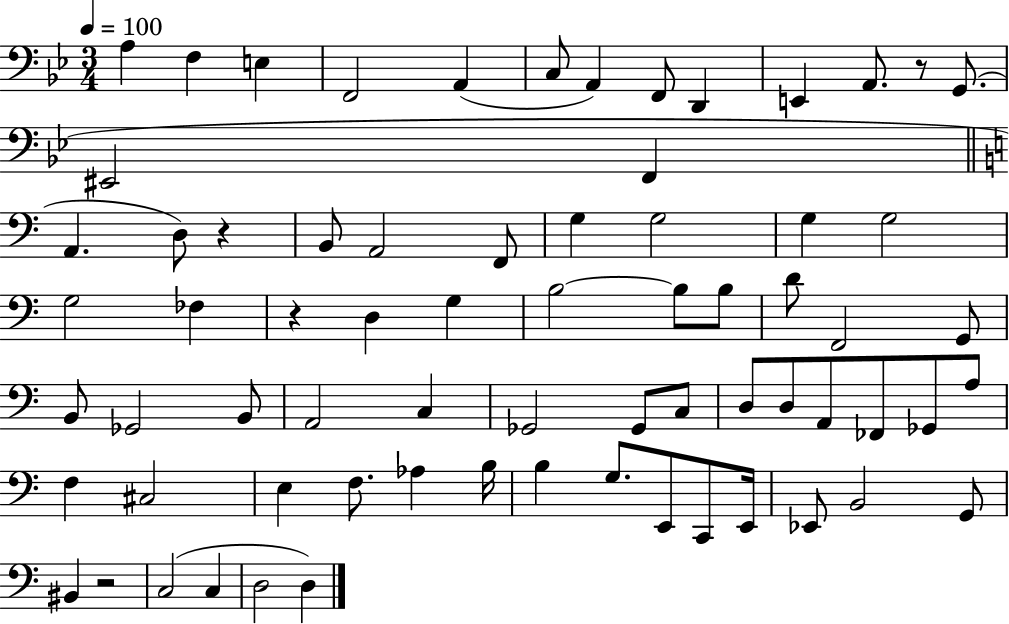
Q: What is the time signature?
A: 3/4